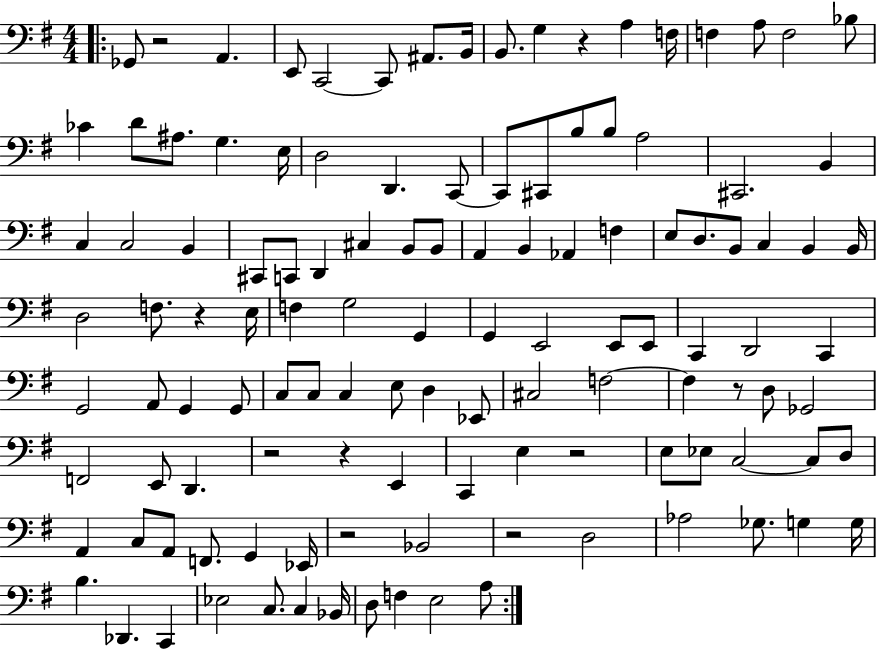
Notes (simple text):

Gb2/e R/h A2/q. E2/e C2/h C2/e A#2/e. B2/s B2/e. G3/q R/q A3/q F3/s F3/q A3/e F3/h Bb3/e Cb4/q D4/e A#3/e. G3/q. E3/s D3/h D2/q. C2/e C2/e C#2/e B3/e B3/e A3/h C#2/h. B2/q C3/q C3/h B2/q C#2/e C2/e D2/q C#3/q B2/e B2/e A2/q B2/q Ab2/q F3/q E3/e D3/e. B2/e C3/q B2/q B2/s D3/h F3/e. R/q E3/s F3/q G3/h G2/q G2/q E2/h E2/e E2/e C2/q D2/h C2/q G2/h A2/e G2/q G2/e C3/e C3/e C3/q E3/e D3/q Eb2/e C#3/h F3/h F3/q R/e D3/e Gb2/h F2/h E2/e D2/q. R/h R/q E2/q C2/q E3/q R/h E3/e Eb3/e C3/h C3/e D3/e A2/q C3/e A2/e F2/e. G2/q Eb2/s R/h Bb2/h R/h D3/h Ab3/h Gb3/e. G3/q G3/s B3/q. Db2/q. C2/q Eb3/h C3/e. C3/q Bb2/s D3/e F3/q E3/h A3/e